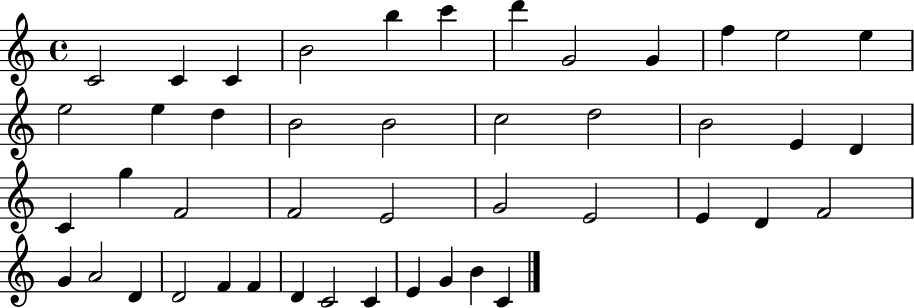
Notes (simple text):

C4/h C4/q C4/q B4/h B5/q C6/q D6/q G4/h G4/q F5/q E5/h E5/q E5/h E5/q D5/q B4/h B4/h C5/h D5/h B4/h E4/q D4/q C4/q G5/q F4/h F4/h E4/h G4/h E4/h E4/q D4/q F4/h G4/q A4/h D4/q D4/h F4/q F4/q D4/q C4/h C4/q E4/q G4/q B4/q C4/q